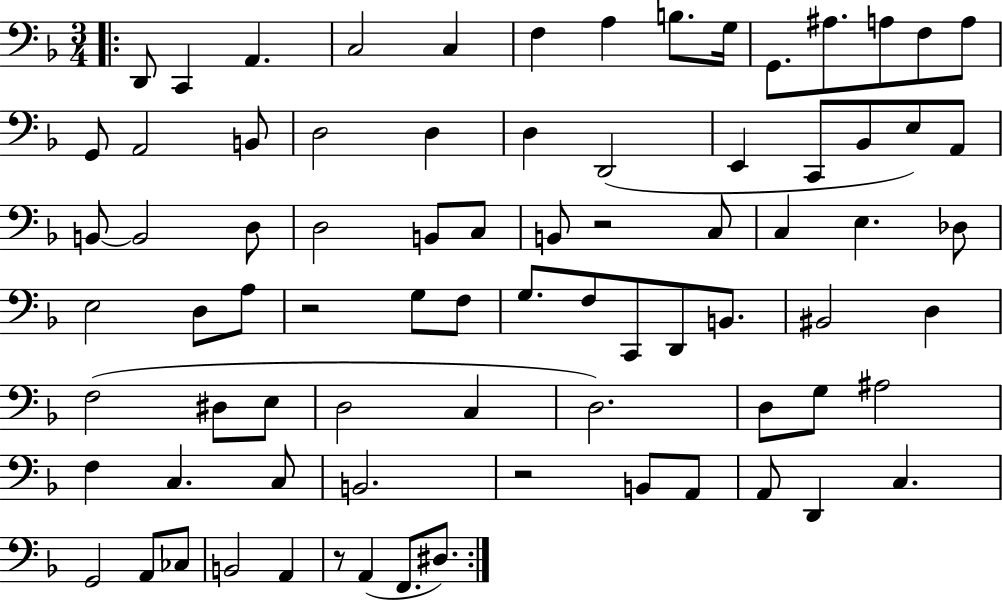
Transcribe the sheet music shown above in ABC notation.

X:1
T:
M:3/4
L:1/8
K:F clef=bass
|: D,, C,,2 A,,3 | C,4 C,2 | F,2 A,2 =B,3/2 G,/2 | G,,3/2 ^A,3/2 =A, F, =A, |
G,, A,,4 =B,, | D,4 D,2 | D,2 (D,,4 | E,,2 C,, B,, E,) A,, |
=B,,- =B,,4 D, | D,4 =B,, C, | =B,, z4 C, | C,2 E,3 _D, |
E,4 D, A, | z4 G, F, | G,3/2 F, C,, D,, =B,,3/2 | ^B,,4 D,2 |
(F,4 ^D, E, | D,4 C,2 | D,6) | D, G, ^A,4 |
F,2 C,3 C, | =B,,6 | z4 =B,, A,, | A,, D,,2 C,3 |
G,,4 A,, _C, | =B,,4 A,,2 | z (A,,2 F,,3/2 ^D,3/2) :|